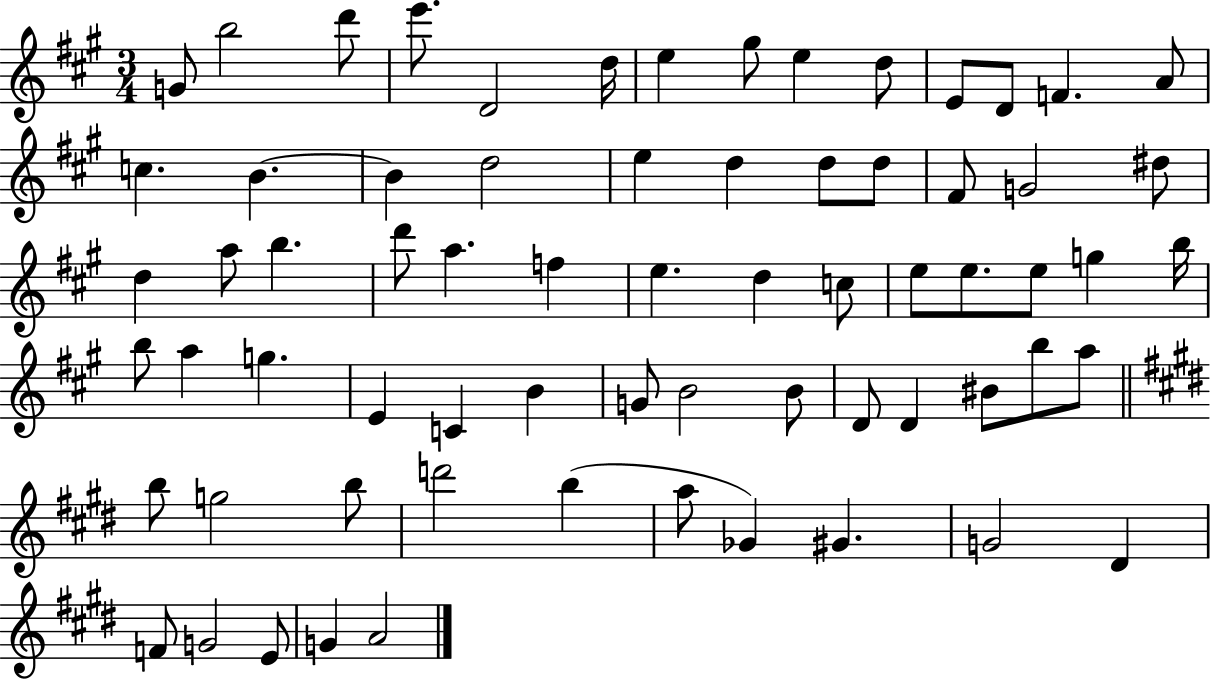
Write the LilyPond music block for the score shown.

{
  \clef treble
  \numericTimeSignature
  \time 3/4
  \key a \major
  g'8 b''2 d'''8 | e'''8. d'2 d''16 | e''4 gis''8 e''4 d''8 | e'8 d'8 f'4. a'8 | \break c''4. b'4.~ | b'4 d''2 | e''4 d''4 d''8 d''8 | fis'8 g'2 dis''8 | \break d''4 a''8 b''4. | d'''8 a''4. f''4 | e''4. d''4 c''8 | e''8 e''8. e''8 g''4 b''16 | \break b''8 a''4 g''4. | e'4 c'4 b'4 | g'8 b'2 b'8 | d'8 d'4 bis'8 b''8 a''8 | \break \bar "||" \break \key e \major b''8 g''2 b''8 | d'''2 b''4( | a''8 ges'4) gis'4. | g'2 dis'4 | \break f'8 g'2 e'8 | g'4 a'2 | \bar "|."
}